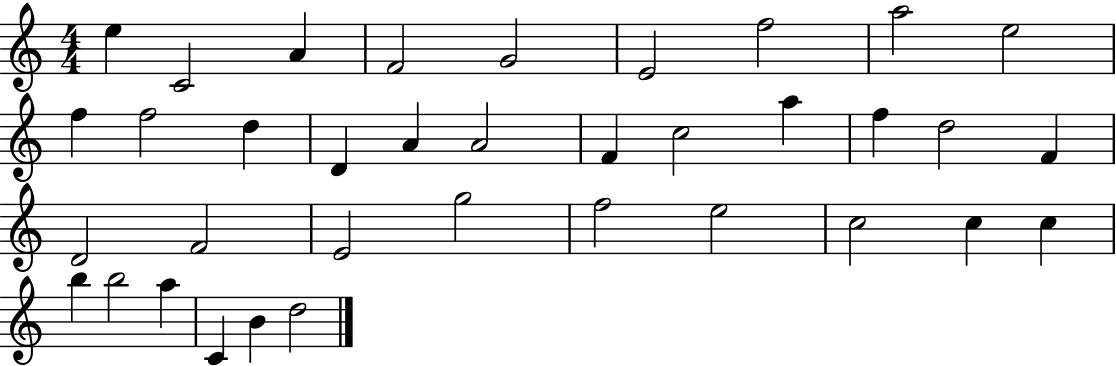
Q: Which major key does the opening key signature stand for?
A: C major